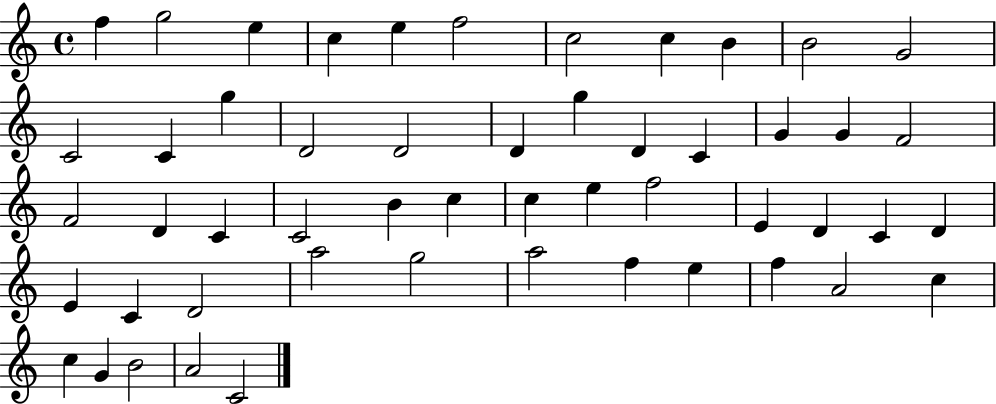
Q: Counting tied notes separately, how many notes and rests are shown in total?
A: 52